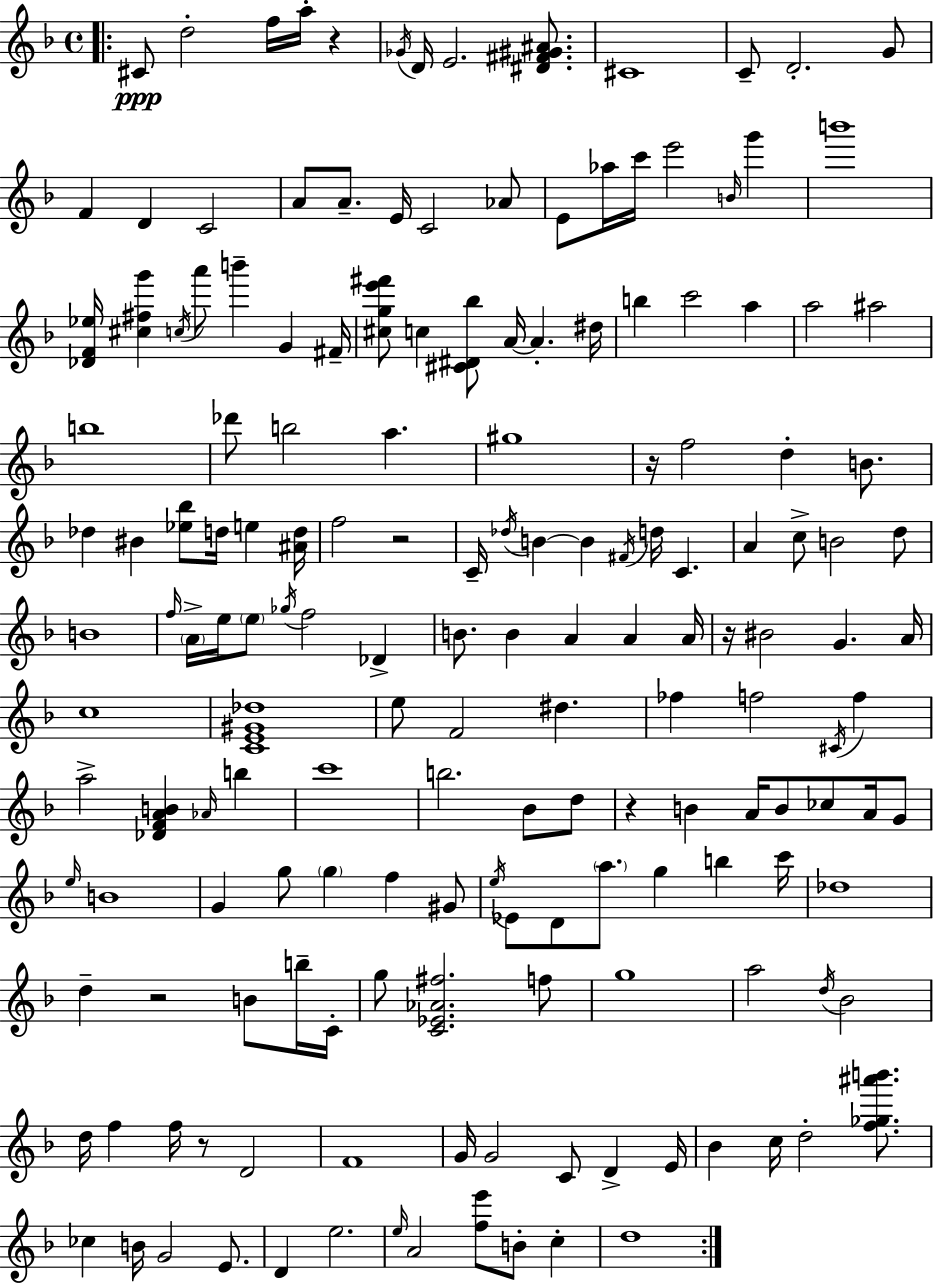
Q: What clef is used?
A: treble